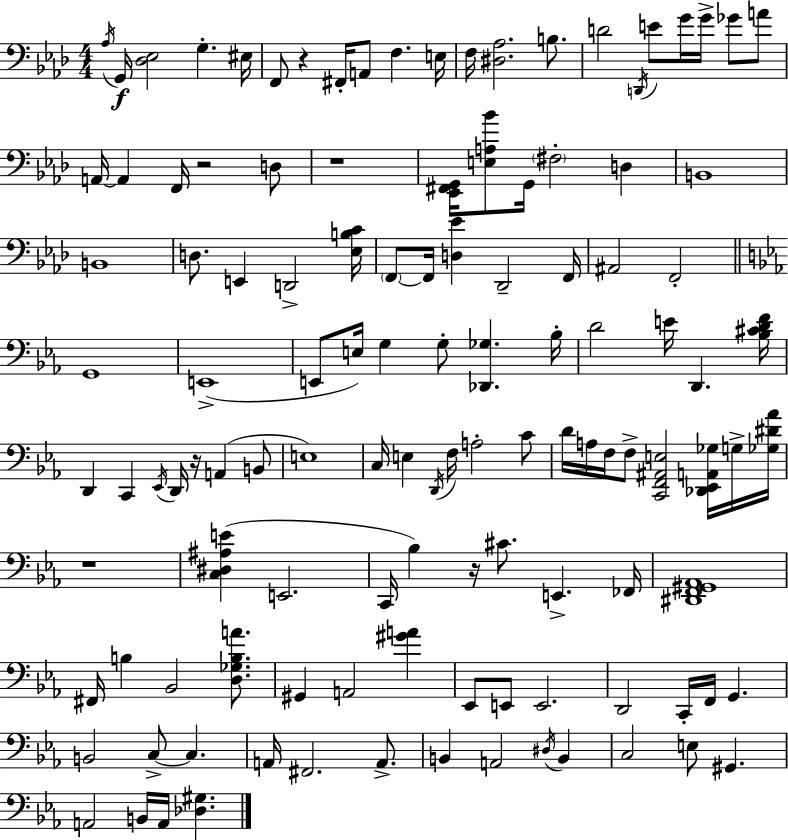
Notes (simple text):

{Ab3/s} G2/s [Db3,Eb3]/h G3/q. E#3/s F2/e R/q F#2/s A2/e F3/q. E3/s F3/s [D#3,Ab3]/h. B3/e. D4/h {D2/s} E4/e G4/s G4/s Gb4/e A4/e A2/s A2/q F2/s R/h D3/e R/w [Eb2,F#2,G2]/s [E3,A3,Bb4]/e G2/s F#3/h D3/q B2/w B2/w D3/e. E2/q D2/h [Eb3,B3,C4]/s F2/e F2/s [D3,Eb4]/q Db2/h F2/s A#2/h F2/h G2/w E2/w E2/e E3/s G3/q G3/e [Db2,Gb3]/q. Bb3/s D4/h E4/s D2/q. [Bb3,C#4,D4,F4]/s D2/q C2/q {Eb2/s} D2/s R/s A2/q B2/e E3/w C3/s E3/q {D2/s} F3/s A3/h C4/e D4/s A3/s F3/s F3/e [C2,F2,A#2,E3]/h [Db2,Eb2,A2,Gb3]/s G3/s [Gb3,D#4,Ab4]/s R/w [C3,D#3,A#3,E4]/q E2/h. C2/s Bb3/q R/s C#4/e. E2/q. Fb2/s [D#2,F2,G#2,Ab2]/w F#2/s B3/q Bb2/h [D3,Gb3,B3,A4]/e. G#2/q A2/h [G#4,A4]/q Eb2/e E2/e E2/h. D2/h C2/s F2/s G2/q. B2/h C3/e C3/q. A2/s F#2/h. A2/e. B2/q A2/h {D#3/s} B2/q C3/h E3/e G#2/q. A2/h B2/s A2/s [Db3,G#3]/q.